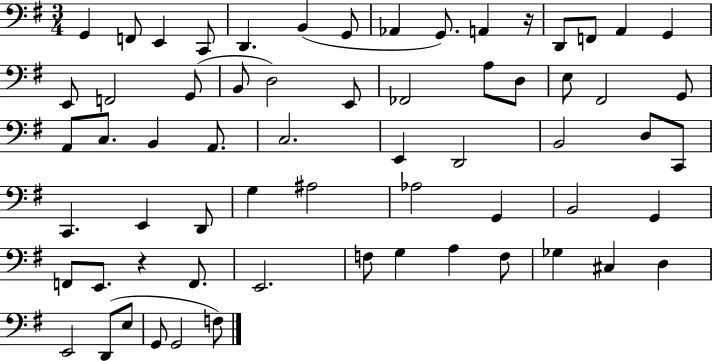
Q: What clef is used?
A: bass